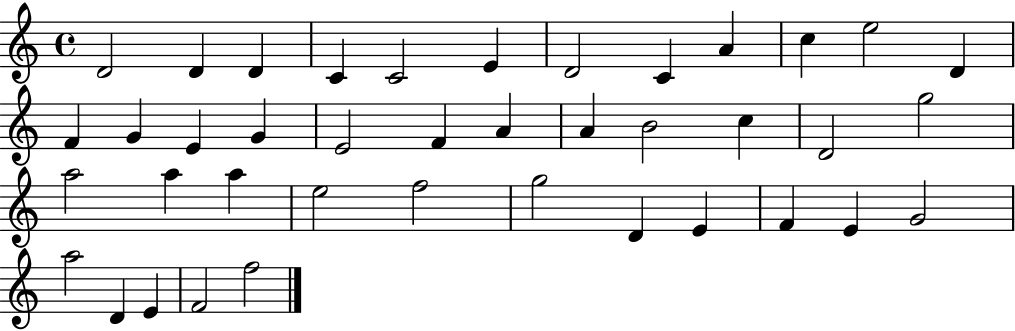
D4/h D4/q D4/q C4/q C4/h E4/q D4/h C4/q A4/q C5/q E5/h D4/q F4/q G4/q E4/q G4/q E4/h F4/q A4/q A4/q B4/h C5/q D4/h G5/h A5/h A5/q A5/q E5/h F5/h G5/h D4/q E4/q F4/q E4/q G4/h A5/h D4/q E4/q F4/h F5/h